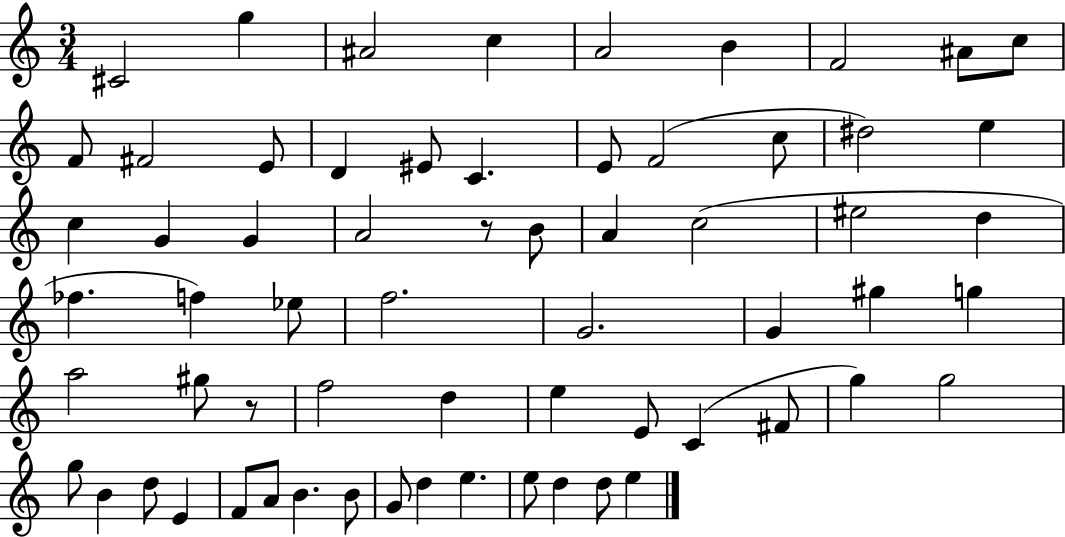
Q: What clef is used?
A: treble